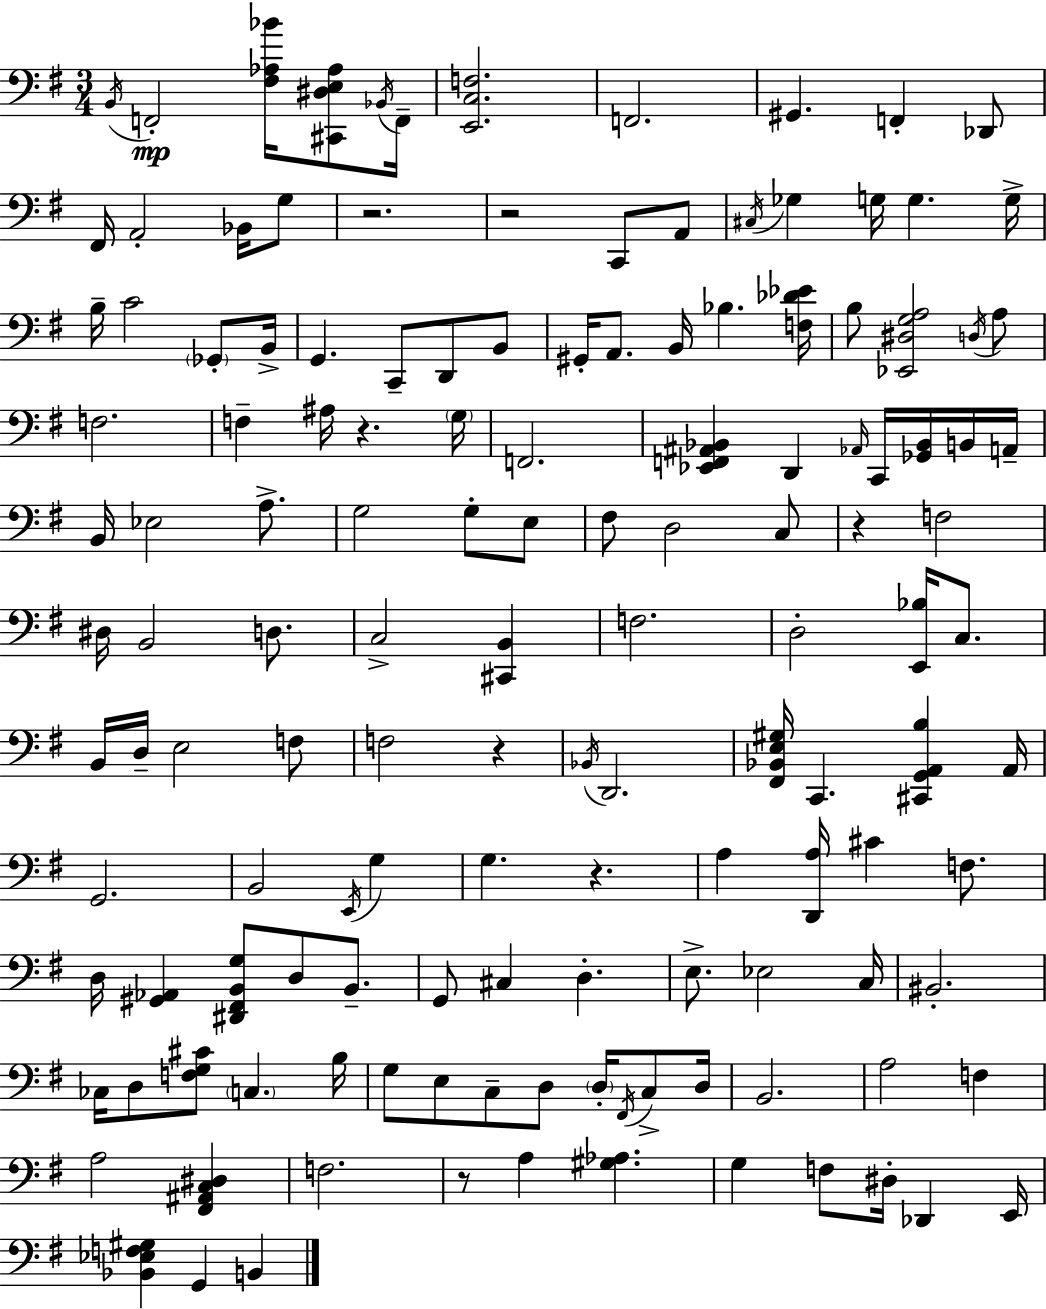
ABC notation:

X:1
T:
M:3/4
L:1/8
K:G clef=bass
{/B,,/2} !mp!.=F,,4 [^F,_A,_B]/2 [^C,,^D,E,_A,] {/_B,,/2} !tenuto!=F,,/2 | [E,,C,=F,]6 | =F,,6 | ^G,,3 .=F,,2 _D,, |
F,,/2 .A,,4 _B,,/2 G, | z6 | z4 C,, A,, | {/^C,/2} _G,2 =G,/2 =G,3 !accent!=G,/2 |
!tenuto!B,/2 C4 ._G,, !accent!B,,/2 | G,,3 !tenuto!C,, D,, B,, | .^G,,/2 A,,3/2 B,,/2 _B,3 [=F,_D_E]/2 | B, [_E,,^D,G,A,]4 {/=D,/2} A, |
=F,6 | !tenuto!=F,2 ^A,/2 z3 G,/2 | =F,,6 | [_E,,=F,,^A,,_B,,]2 D,,2 {_A,,/2} C,,/2 [_G,,_B,,]/2 =B,,/2 !tenuto!=A,,/2 |
B,,/2 _E,4 !accent!A,3/2 | G,4 .G, E, | F, D,4 C, | z2 =F,4 |
^D,/2 B,,4 =D,3/2 | !accent!C,4 [^C,,B,,]2 | =F,6 | .D,4 [E,,_B,]/2 C,3/2 |
B,,/2 !tenuto!D,/2 E,4 =F, | =F,4 z2 | {/_B,,/2} D,,6 | [F,,_B,,E,^G,]/2 C,,3 [^C,,=G,,A,,=B,]2 A,,/2 |
G,,6 | B,,4 {/E,,/2} G,2 | G,3 z3 | A,2 [D,,A,]/2 ^C2 =F,3/2 |
D,/2 [^G,,_A,,]2 [^D,,F,,B,,=G,] =D, !tenuto!B,,3/2 | G,, ^C,2 .D,3 | !accent!E,3/2 _E,4 C,/2 | .^B,,6 |
_C,/2 D, [=F,G,^C] =C,3 B,/2 | G, E, !tenuto!C, D, .D,/2 {/F,,/2} !accent!C, D,/2 | B,,6 | A,4 =F,2 |
A,4 [F,,^A,,C,^D,]2 | =F,6 | z A,2 [^G,_A,]3 | G,2 =F, .^D,/2 _D,,2 E,,/2 |
[_B,,_E,=F,^G,]2 =G,,2 =B,,2 |]